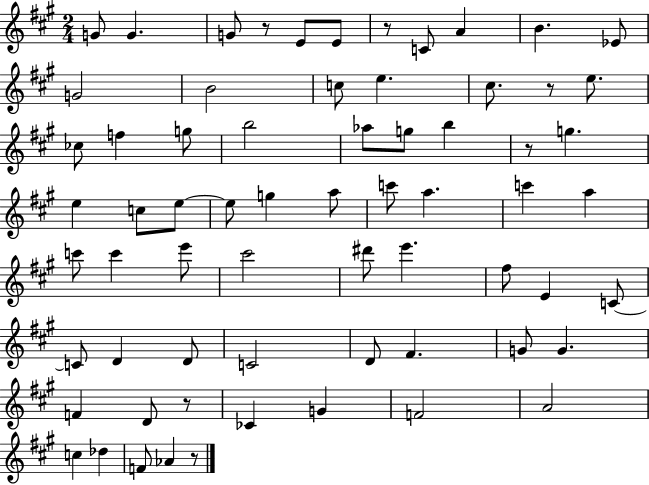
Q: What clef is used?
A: treble